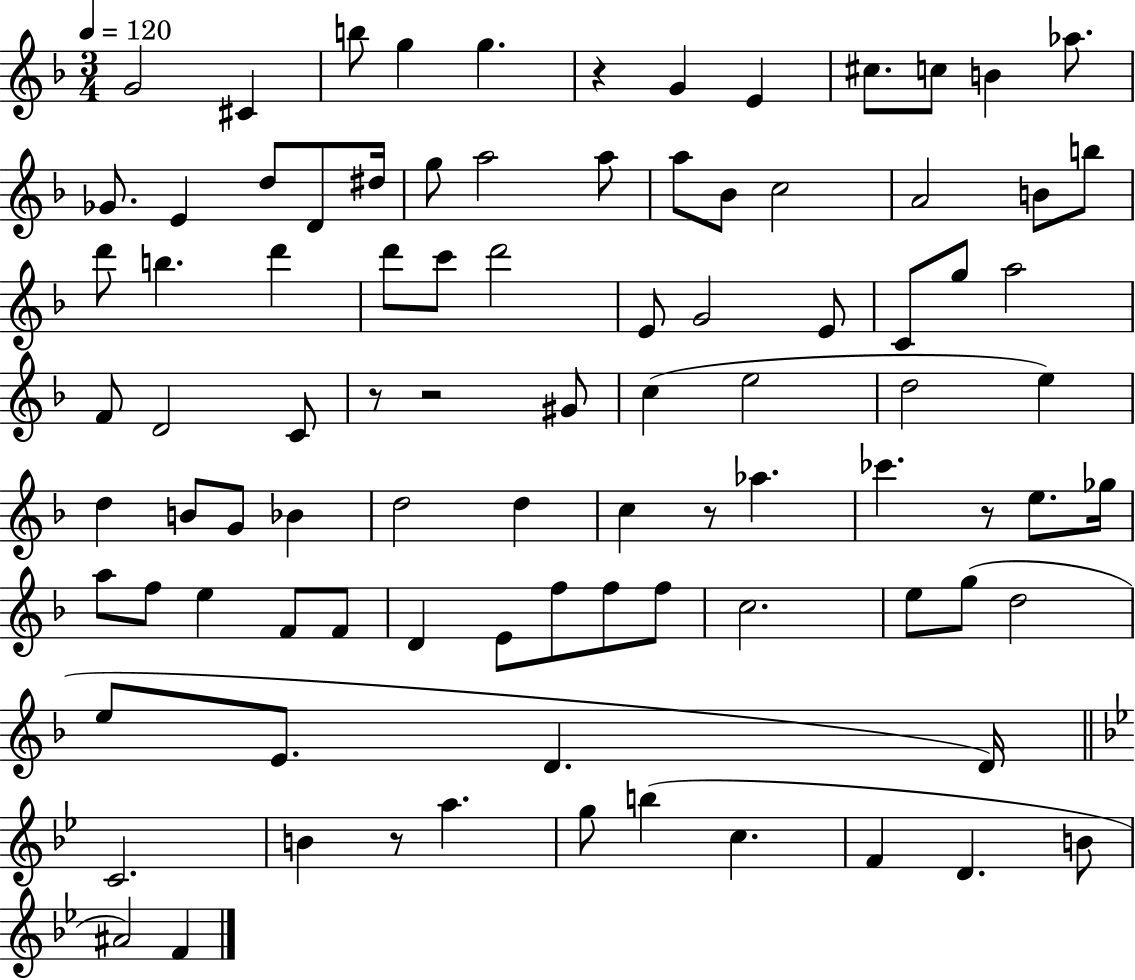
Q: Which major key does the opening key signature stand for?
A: F major